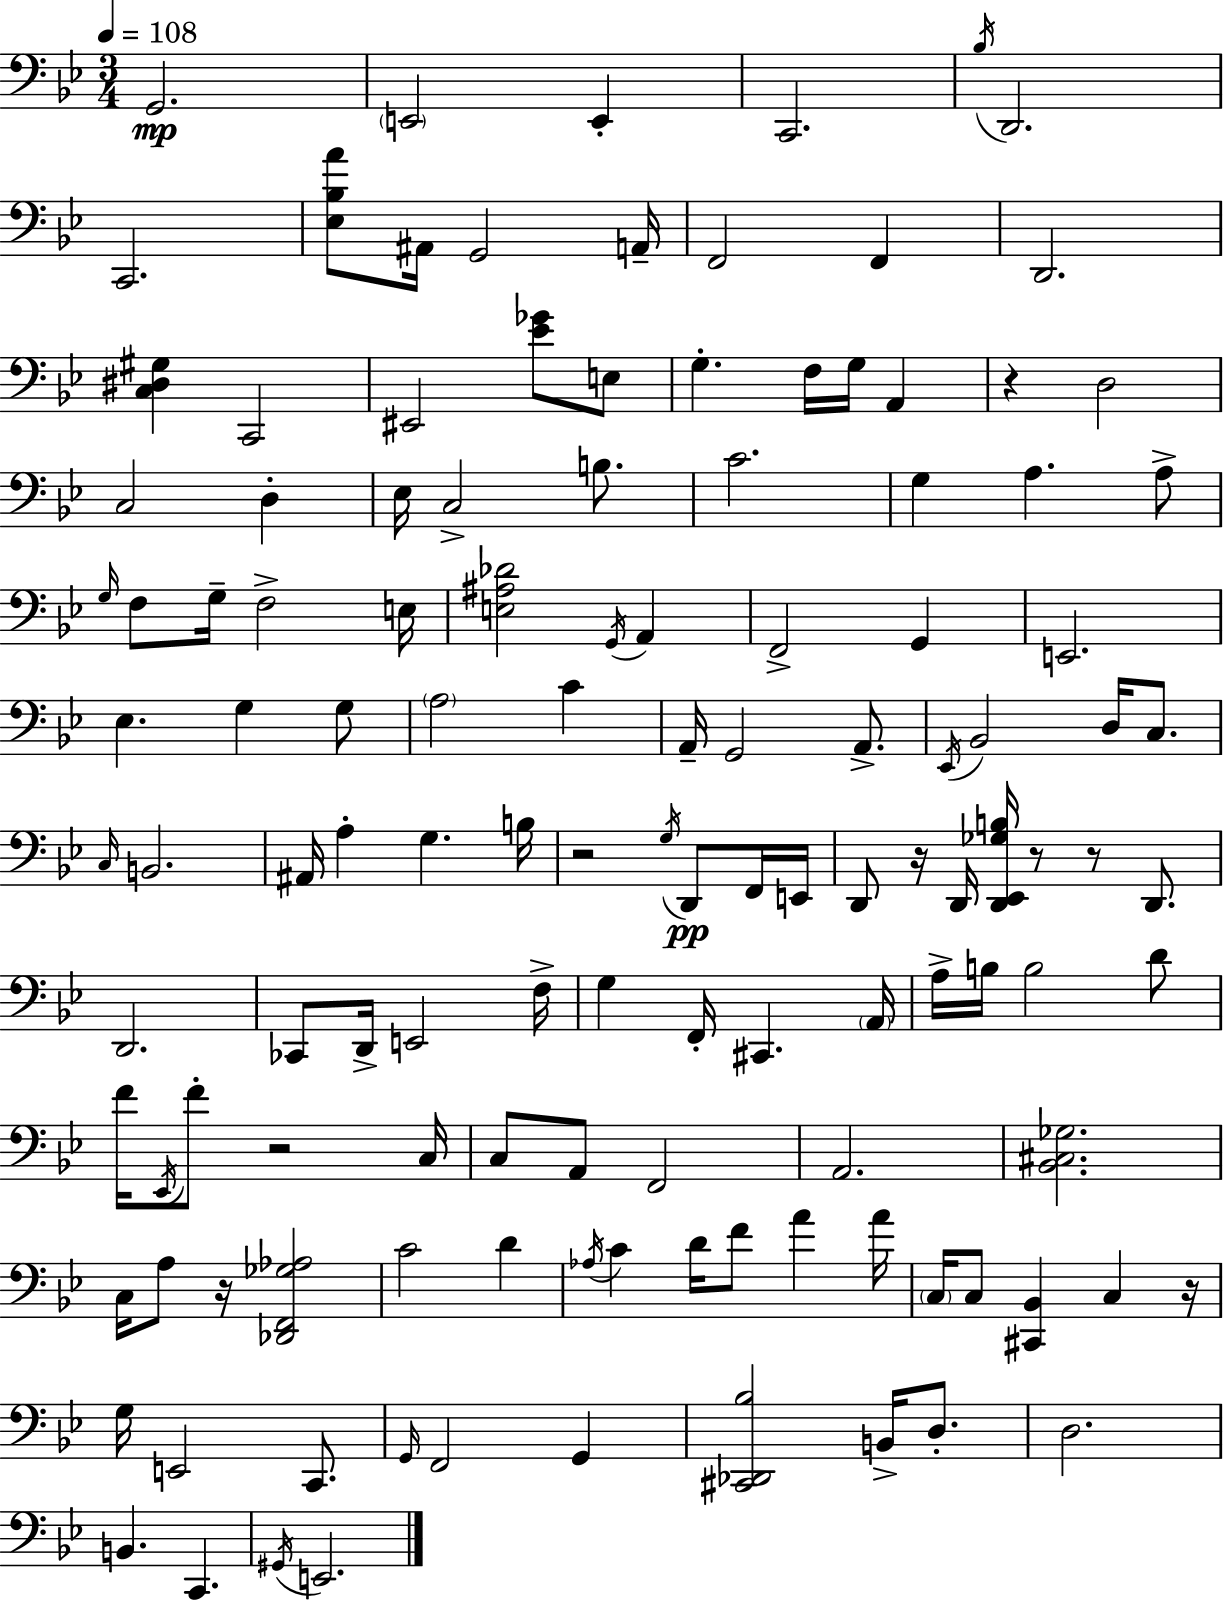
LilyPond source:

{
  \clef bass
  \numericTimeSignature
  \time 3/4
  \key bes \major
  \tempo 4 = 108
  g,2.\mp | \parenthesize e,2 e,4-. | c,2. | \acciaccatura { bes16 } d,2. | \break c,2. | <ees bes a'>8 ais,16 g,2 a,16-- | f,2 f,4 | d,2. | \break <c dis gis>4 c,2 | eis,2 <ees' ges'>8 e8 | g4.-. f16 g16 a,4 | r4 d2 | \break c2 d4-. | ees16 c2-> b8. | c'2. | g4 a4. a8-> | \break \grace { g16 } f8 g16-- f2-> e16 | <e ais des'>2 \acciaccatura { g,16 } a,4 | f,2-> g,4 | e,2. | \break ees4. g4 g8 | \parenthesize a2 c'4 | a,16-- g,2 a,8.-> | \acciaccatura { ees,16 } bes,2 d16 c8. | \break \grace { c16 } b,2. | ais,16 a4-. g4. b16 | r2 \acciaccatura { g16 }\pp d,8 f,16 e,16 | d,8 r16 d,16 <d, ees, ges b>16 r8 r8 d,8. | \break d,2. | ces,8 d,16-> e,2 f16-> | g4 f,16-. cis,4. \parenthesize a,16 | a16-> b16 b2 d'8 | \break f'16 \acciaccatura { ees,16 } f'8-. r2 c16 | c8 a,8 f,2 | a,2. | <bes, cis ges>2. | \break c16 a8 r16 <des, f, ges aes>2 | c'2 d'4 | \acciaccatura { aes16 } c'4 d'16 f'8 a'4 a'16 | \parenthesize c16 c8 <cis, bes,>4 c4 r16 | \break g16 e,2 c,8. | \grace { g,16 } f,2 g,4 | <cis, des, bes>2 b,16-> d8.-. | d2. | \break b,4. c,4. | \acciaccatura { gis,16 } e,2. | \bar "|."
}